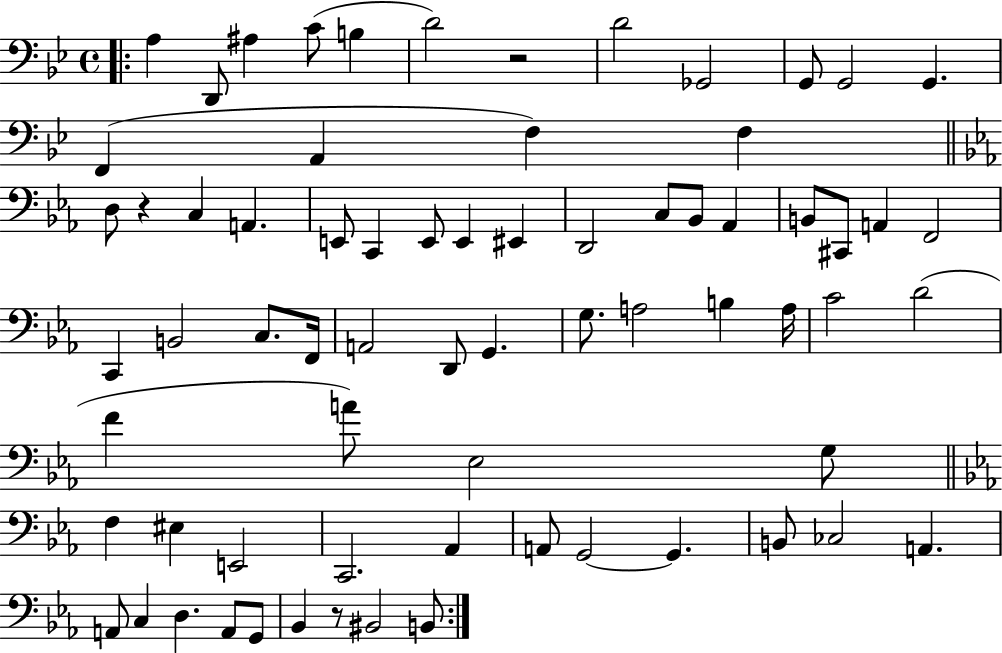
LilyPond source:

{
  \clef bass
  \time 4/4
  \defaultTimeSignature
  \key bes \major
  \repeat volta 2 { \bar ".|:" a4 d,8 ais4 c'8( b4 | d'2) r2 | d'2 ges,2 | g,8 g,2 g,4. | \break f,4( a,4 f4) f4 | \bar "||" \break \key ees \major d8 r4 c4 a,4. | e,8 c,4 e,8 e,4 eis,4 | d,2 c8 bes,8 aes,4 | b,8 cis,8 a,4 f,2 | \break c,4 b,2 c8. f,16 | a,2 d,8 g,4. | g8. a2 b4 a16 | c'2 d'2( | \break f'4 a'8) ees2 g8 | \bar "||" \break \key ees \major f4 eis4 e,2 | c,2. aes,4 | a,8 g,2~ g,4. | b,8 ces2 a,4. | \break a,8 c4 d4. a,8 g,8 | bes,4 r8 bis,2 b,8 | }
}